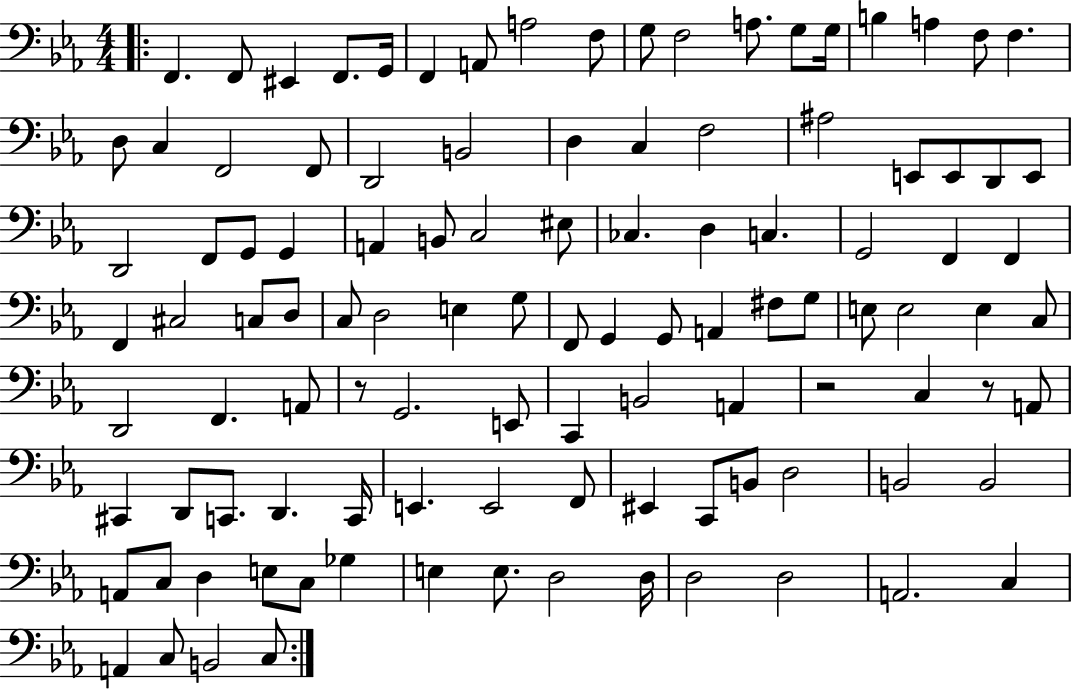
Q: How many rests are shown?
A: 3